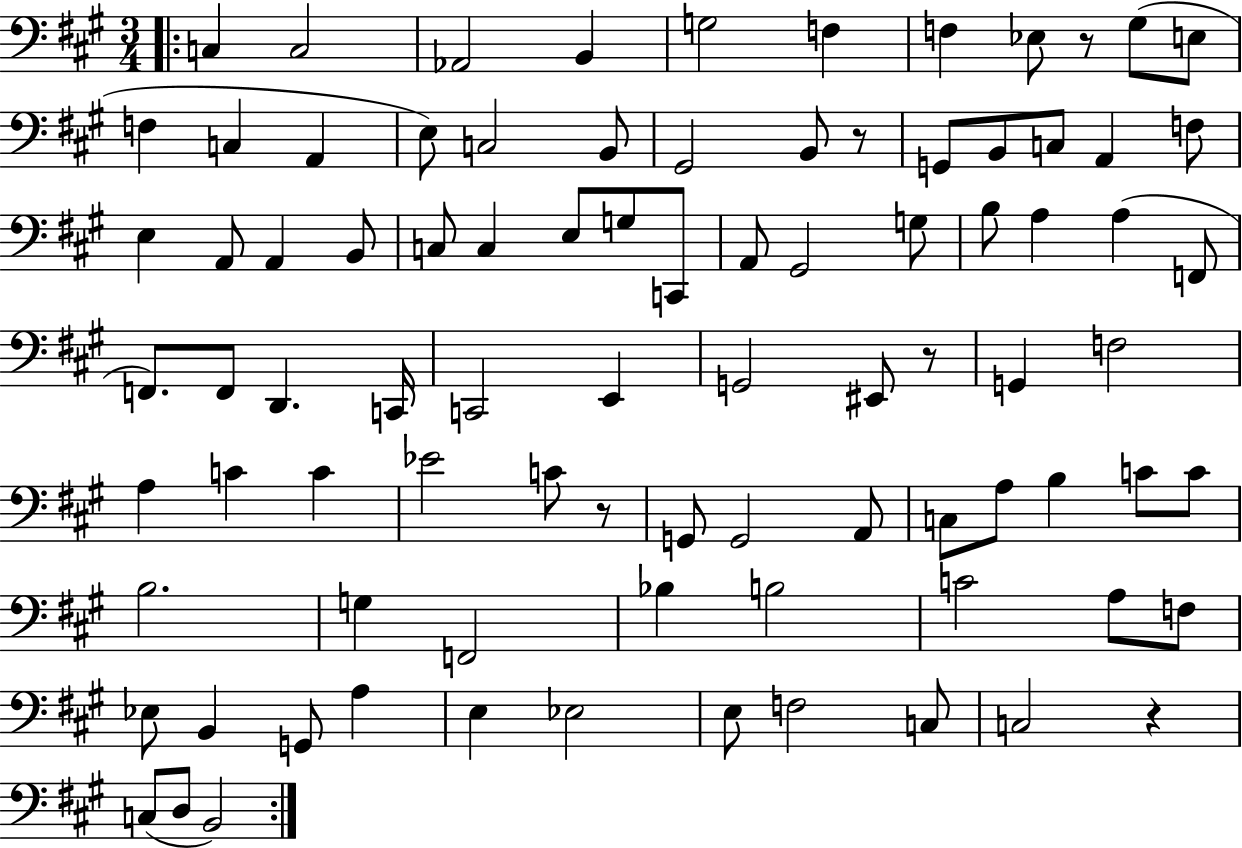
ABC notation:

X:1
T:
M:3/4
L:1/8
K:A clef=bass
|: =C,2 =C,4 | _A,,4 B,,2 | =G,4 =F,2 | =F,2 _E, z (G, =E, |
=F,2 =C,2 A,,2 | E,) =C,4 B,, | G,,4 B,, z | =G,, B,, =C, A,,2 =F, |
E,2 A,, A,,2 B,, | =C, =C,2 E, =G, =C,, | A,, G,,4 =G, | B, A,2 (A,2 =F,, |
=F,,3/2) =F,, D,,3 =C,,/2 | =C,,4 E,,2 | =G,,4 ^E,, z | =G,,2 =F,4 |
A,2 =C2 =C2 | _E4 =C z | =G,, =G,,4 A,, | =C, A, B,2 =C =C |
B,6 | =G,2 =F,,4 | _B,2 =B,4 | =C4 A, =F, |
_E, B,,2 =G,, A,2 | E,2 _E,4 | E, =F,4 =C, | =C,4 z2 |
(=C, D, B,,4) :|